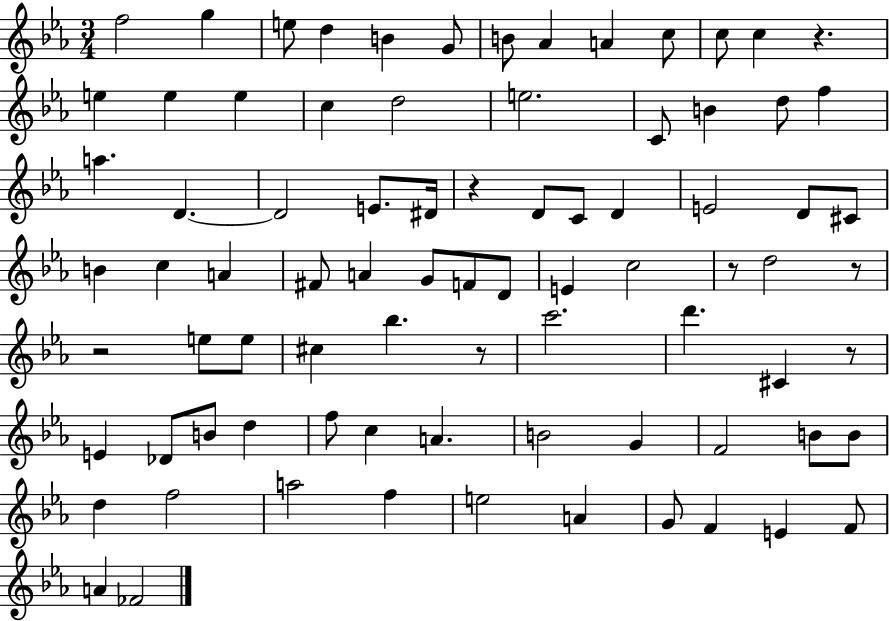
F5/h G5/q E5/e D5/q B4/q G4/e B4/e Ab4/q A4/q C5/e C5/e C5/q R/q. E5/q E5/q E5/q C5/q D5/h E5/h. C4/e B4/q D5/e F5/q A5/q. D4/q. D4/h E4/e. D#4/s R/q D4/e C4/e D4/q E4/h D4/e C#4/e B4/q C5/q A4/q F#4/e A4/q G4/e F4/e D4/e E4/q C5/h R/e D5/h R/e R/h E5/e E5/e C#5/q Bb5/q. R/e C6/h. D6/q. C#4/q R/e E4/q Db4/e B4/e D5/q F5/e C5/q A4/q. B4/h G4/q F4/h B4/e B4/e D5/q F5/h A5/h F5/q E5/h A4/q G4/e F4/q E4/q F4/e A4/q Fb4/h